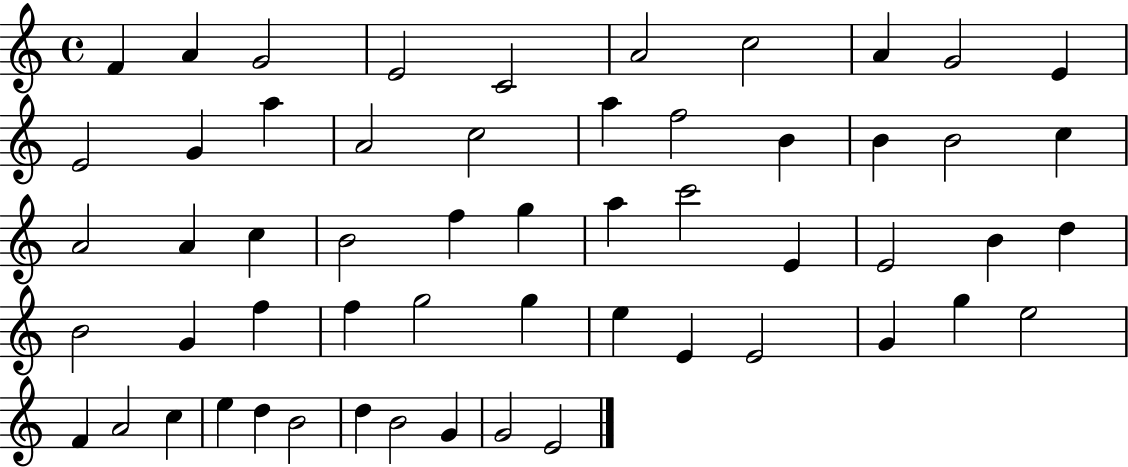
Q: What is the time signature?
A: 4/4